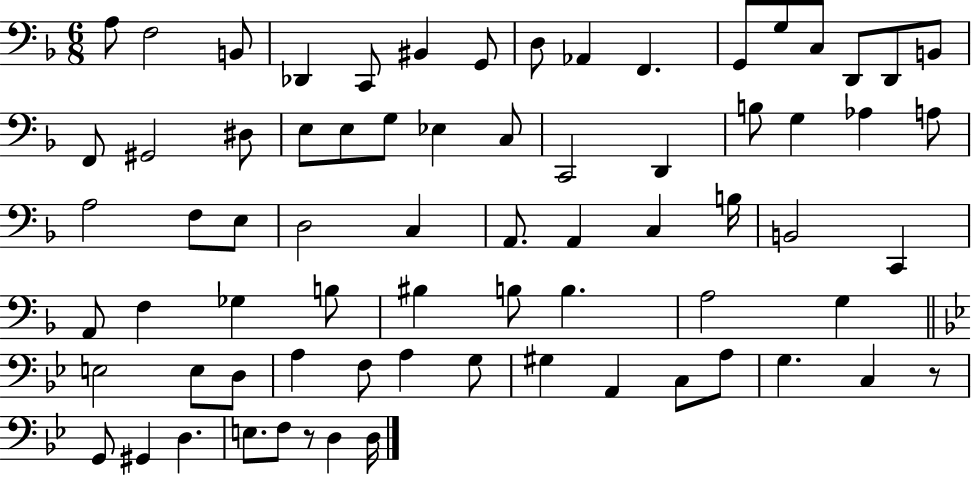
{
  \clef bass
  \numericTimeSignature
  \time 6/8
  \key f \major
  a8 f2 b,8 | des,4 c,8 bis,4 g,8 | d8 aes,4 f,4. | g,8 g8 c8 d,8 d,8 b,8 | \break f,8 gis,2 dis8 | e8 e8 g8 ees4 c8 | c,2 d,4 | b8 g4 aes4 a8 | \break a2 f8 e8 | d2 c4 | a,8. a,4 c4 b16 | b,2 c,4 | \break a,8 f4 ges4 b8 | bis4 b8 b4. | a2 g4 | \bar "||" \break \key bes \major e2 e8 d8 | a4 f8 a4 g8 | gis4 a,4 c8 a8 | g4. c4 r8 | \break g,8 gis,4 d4. | e8. f8 r8 d4 d16 | \bar "|."
}